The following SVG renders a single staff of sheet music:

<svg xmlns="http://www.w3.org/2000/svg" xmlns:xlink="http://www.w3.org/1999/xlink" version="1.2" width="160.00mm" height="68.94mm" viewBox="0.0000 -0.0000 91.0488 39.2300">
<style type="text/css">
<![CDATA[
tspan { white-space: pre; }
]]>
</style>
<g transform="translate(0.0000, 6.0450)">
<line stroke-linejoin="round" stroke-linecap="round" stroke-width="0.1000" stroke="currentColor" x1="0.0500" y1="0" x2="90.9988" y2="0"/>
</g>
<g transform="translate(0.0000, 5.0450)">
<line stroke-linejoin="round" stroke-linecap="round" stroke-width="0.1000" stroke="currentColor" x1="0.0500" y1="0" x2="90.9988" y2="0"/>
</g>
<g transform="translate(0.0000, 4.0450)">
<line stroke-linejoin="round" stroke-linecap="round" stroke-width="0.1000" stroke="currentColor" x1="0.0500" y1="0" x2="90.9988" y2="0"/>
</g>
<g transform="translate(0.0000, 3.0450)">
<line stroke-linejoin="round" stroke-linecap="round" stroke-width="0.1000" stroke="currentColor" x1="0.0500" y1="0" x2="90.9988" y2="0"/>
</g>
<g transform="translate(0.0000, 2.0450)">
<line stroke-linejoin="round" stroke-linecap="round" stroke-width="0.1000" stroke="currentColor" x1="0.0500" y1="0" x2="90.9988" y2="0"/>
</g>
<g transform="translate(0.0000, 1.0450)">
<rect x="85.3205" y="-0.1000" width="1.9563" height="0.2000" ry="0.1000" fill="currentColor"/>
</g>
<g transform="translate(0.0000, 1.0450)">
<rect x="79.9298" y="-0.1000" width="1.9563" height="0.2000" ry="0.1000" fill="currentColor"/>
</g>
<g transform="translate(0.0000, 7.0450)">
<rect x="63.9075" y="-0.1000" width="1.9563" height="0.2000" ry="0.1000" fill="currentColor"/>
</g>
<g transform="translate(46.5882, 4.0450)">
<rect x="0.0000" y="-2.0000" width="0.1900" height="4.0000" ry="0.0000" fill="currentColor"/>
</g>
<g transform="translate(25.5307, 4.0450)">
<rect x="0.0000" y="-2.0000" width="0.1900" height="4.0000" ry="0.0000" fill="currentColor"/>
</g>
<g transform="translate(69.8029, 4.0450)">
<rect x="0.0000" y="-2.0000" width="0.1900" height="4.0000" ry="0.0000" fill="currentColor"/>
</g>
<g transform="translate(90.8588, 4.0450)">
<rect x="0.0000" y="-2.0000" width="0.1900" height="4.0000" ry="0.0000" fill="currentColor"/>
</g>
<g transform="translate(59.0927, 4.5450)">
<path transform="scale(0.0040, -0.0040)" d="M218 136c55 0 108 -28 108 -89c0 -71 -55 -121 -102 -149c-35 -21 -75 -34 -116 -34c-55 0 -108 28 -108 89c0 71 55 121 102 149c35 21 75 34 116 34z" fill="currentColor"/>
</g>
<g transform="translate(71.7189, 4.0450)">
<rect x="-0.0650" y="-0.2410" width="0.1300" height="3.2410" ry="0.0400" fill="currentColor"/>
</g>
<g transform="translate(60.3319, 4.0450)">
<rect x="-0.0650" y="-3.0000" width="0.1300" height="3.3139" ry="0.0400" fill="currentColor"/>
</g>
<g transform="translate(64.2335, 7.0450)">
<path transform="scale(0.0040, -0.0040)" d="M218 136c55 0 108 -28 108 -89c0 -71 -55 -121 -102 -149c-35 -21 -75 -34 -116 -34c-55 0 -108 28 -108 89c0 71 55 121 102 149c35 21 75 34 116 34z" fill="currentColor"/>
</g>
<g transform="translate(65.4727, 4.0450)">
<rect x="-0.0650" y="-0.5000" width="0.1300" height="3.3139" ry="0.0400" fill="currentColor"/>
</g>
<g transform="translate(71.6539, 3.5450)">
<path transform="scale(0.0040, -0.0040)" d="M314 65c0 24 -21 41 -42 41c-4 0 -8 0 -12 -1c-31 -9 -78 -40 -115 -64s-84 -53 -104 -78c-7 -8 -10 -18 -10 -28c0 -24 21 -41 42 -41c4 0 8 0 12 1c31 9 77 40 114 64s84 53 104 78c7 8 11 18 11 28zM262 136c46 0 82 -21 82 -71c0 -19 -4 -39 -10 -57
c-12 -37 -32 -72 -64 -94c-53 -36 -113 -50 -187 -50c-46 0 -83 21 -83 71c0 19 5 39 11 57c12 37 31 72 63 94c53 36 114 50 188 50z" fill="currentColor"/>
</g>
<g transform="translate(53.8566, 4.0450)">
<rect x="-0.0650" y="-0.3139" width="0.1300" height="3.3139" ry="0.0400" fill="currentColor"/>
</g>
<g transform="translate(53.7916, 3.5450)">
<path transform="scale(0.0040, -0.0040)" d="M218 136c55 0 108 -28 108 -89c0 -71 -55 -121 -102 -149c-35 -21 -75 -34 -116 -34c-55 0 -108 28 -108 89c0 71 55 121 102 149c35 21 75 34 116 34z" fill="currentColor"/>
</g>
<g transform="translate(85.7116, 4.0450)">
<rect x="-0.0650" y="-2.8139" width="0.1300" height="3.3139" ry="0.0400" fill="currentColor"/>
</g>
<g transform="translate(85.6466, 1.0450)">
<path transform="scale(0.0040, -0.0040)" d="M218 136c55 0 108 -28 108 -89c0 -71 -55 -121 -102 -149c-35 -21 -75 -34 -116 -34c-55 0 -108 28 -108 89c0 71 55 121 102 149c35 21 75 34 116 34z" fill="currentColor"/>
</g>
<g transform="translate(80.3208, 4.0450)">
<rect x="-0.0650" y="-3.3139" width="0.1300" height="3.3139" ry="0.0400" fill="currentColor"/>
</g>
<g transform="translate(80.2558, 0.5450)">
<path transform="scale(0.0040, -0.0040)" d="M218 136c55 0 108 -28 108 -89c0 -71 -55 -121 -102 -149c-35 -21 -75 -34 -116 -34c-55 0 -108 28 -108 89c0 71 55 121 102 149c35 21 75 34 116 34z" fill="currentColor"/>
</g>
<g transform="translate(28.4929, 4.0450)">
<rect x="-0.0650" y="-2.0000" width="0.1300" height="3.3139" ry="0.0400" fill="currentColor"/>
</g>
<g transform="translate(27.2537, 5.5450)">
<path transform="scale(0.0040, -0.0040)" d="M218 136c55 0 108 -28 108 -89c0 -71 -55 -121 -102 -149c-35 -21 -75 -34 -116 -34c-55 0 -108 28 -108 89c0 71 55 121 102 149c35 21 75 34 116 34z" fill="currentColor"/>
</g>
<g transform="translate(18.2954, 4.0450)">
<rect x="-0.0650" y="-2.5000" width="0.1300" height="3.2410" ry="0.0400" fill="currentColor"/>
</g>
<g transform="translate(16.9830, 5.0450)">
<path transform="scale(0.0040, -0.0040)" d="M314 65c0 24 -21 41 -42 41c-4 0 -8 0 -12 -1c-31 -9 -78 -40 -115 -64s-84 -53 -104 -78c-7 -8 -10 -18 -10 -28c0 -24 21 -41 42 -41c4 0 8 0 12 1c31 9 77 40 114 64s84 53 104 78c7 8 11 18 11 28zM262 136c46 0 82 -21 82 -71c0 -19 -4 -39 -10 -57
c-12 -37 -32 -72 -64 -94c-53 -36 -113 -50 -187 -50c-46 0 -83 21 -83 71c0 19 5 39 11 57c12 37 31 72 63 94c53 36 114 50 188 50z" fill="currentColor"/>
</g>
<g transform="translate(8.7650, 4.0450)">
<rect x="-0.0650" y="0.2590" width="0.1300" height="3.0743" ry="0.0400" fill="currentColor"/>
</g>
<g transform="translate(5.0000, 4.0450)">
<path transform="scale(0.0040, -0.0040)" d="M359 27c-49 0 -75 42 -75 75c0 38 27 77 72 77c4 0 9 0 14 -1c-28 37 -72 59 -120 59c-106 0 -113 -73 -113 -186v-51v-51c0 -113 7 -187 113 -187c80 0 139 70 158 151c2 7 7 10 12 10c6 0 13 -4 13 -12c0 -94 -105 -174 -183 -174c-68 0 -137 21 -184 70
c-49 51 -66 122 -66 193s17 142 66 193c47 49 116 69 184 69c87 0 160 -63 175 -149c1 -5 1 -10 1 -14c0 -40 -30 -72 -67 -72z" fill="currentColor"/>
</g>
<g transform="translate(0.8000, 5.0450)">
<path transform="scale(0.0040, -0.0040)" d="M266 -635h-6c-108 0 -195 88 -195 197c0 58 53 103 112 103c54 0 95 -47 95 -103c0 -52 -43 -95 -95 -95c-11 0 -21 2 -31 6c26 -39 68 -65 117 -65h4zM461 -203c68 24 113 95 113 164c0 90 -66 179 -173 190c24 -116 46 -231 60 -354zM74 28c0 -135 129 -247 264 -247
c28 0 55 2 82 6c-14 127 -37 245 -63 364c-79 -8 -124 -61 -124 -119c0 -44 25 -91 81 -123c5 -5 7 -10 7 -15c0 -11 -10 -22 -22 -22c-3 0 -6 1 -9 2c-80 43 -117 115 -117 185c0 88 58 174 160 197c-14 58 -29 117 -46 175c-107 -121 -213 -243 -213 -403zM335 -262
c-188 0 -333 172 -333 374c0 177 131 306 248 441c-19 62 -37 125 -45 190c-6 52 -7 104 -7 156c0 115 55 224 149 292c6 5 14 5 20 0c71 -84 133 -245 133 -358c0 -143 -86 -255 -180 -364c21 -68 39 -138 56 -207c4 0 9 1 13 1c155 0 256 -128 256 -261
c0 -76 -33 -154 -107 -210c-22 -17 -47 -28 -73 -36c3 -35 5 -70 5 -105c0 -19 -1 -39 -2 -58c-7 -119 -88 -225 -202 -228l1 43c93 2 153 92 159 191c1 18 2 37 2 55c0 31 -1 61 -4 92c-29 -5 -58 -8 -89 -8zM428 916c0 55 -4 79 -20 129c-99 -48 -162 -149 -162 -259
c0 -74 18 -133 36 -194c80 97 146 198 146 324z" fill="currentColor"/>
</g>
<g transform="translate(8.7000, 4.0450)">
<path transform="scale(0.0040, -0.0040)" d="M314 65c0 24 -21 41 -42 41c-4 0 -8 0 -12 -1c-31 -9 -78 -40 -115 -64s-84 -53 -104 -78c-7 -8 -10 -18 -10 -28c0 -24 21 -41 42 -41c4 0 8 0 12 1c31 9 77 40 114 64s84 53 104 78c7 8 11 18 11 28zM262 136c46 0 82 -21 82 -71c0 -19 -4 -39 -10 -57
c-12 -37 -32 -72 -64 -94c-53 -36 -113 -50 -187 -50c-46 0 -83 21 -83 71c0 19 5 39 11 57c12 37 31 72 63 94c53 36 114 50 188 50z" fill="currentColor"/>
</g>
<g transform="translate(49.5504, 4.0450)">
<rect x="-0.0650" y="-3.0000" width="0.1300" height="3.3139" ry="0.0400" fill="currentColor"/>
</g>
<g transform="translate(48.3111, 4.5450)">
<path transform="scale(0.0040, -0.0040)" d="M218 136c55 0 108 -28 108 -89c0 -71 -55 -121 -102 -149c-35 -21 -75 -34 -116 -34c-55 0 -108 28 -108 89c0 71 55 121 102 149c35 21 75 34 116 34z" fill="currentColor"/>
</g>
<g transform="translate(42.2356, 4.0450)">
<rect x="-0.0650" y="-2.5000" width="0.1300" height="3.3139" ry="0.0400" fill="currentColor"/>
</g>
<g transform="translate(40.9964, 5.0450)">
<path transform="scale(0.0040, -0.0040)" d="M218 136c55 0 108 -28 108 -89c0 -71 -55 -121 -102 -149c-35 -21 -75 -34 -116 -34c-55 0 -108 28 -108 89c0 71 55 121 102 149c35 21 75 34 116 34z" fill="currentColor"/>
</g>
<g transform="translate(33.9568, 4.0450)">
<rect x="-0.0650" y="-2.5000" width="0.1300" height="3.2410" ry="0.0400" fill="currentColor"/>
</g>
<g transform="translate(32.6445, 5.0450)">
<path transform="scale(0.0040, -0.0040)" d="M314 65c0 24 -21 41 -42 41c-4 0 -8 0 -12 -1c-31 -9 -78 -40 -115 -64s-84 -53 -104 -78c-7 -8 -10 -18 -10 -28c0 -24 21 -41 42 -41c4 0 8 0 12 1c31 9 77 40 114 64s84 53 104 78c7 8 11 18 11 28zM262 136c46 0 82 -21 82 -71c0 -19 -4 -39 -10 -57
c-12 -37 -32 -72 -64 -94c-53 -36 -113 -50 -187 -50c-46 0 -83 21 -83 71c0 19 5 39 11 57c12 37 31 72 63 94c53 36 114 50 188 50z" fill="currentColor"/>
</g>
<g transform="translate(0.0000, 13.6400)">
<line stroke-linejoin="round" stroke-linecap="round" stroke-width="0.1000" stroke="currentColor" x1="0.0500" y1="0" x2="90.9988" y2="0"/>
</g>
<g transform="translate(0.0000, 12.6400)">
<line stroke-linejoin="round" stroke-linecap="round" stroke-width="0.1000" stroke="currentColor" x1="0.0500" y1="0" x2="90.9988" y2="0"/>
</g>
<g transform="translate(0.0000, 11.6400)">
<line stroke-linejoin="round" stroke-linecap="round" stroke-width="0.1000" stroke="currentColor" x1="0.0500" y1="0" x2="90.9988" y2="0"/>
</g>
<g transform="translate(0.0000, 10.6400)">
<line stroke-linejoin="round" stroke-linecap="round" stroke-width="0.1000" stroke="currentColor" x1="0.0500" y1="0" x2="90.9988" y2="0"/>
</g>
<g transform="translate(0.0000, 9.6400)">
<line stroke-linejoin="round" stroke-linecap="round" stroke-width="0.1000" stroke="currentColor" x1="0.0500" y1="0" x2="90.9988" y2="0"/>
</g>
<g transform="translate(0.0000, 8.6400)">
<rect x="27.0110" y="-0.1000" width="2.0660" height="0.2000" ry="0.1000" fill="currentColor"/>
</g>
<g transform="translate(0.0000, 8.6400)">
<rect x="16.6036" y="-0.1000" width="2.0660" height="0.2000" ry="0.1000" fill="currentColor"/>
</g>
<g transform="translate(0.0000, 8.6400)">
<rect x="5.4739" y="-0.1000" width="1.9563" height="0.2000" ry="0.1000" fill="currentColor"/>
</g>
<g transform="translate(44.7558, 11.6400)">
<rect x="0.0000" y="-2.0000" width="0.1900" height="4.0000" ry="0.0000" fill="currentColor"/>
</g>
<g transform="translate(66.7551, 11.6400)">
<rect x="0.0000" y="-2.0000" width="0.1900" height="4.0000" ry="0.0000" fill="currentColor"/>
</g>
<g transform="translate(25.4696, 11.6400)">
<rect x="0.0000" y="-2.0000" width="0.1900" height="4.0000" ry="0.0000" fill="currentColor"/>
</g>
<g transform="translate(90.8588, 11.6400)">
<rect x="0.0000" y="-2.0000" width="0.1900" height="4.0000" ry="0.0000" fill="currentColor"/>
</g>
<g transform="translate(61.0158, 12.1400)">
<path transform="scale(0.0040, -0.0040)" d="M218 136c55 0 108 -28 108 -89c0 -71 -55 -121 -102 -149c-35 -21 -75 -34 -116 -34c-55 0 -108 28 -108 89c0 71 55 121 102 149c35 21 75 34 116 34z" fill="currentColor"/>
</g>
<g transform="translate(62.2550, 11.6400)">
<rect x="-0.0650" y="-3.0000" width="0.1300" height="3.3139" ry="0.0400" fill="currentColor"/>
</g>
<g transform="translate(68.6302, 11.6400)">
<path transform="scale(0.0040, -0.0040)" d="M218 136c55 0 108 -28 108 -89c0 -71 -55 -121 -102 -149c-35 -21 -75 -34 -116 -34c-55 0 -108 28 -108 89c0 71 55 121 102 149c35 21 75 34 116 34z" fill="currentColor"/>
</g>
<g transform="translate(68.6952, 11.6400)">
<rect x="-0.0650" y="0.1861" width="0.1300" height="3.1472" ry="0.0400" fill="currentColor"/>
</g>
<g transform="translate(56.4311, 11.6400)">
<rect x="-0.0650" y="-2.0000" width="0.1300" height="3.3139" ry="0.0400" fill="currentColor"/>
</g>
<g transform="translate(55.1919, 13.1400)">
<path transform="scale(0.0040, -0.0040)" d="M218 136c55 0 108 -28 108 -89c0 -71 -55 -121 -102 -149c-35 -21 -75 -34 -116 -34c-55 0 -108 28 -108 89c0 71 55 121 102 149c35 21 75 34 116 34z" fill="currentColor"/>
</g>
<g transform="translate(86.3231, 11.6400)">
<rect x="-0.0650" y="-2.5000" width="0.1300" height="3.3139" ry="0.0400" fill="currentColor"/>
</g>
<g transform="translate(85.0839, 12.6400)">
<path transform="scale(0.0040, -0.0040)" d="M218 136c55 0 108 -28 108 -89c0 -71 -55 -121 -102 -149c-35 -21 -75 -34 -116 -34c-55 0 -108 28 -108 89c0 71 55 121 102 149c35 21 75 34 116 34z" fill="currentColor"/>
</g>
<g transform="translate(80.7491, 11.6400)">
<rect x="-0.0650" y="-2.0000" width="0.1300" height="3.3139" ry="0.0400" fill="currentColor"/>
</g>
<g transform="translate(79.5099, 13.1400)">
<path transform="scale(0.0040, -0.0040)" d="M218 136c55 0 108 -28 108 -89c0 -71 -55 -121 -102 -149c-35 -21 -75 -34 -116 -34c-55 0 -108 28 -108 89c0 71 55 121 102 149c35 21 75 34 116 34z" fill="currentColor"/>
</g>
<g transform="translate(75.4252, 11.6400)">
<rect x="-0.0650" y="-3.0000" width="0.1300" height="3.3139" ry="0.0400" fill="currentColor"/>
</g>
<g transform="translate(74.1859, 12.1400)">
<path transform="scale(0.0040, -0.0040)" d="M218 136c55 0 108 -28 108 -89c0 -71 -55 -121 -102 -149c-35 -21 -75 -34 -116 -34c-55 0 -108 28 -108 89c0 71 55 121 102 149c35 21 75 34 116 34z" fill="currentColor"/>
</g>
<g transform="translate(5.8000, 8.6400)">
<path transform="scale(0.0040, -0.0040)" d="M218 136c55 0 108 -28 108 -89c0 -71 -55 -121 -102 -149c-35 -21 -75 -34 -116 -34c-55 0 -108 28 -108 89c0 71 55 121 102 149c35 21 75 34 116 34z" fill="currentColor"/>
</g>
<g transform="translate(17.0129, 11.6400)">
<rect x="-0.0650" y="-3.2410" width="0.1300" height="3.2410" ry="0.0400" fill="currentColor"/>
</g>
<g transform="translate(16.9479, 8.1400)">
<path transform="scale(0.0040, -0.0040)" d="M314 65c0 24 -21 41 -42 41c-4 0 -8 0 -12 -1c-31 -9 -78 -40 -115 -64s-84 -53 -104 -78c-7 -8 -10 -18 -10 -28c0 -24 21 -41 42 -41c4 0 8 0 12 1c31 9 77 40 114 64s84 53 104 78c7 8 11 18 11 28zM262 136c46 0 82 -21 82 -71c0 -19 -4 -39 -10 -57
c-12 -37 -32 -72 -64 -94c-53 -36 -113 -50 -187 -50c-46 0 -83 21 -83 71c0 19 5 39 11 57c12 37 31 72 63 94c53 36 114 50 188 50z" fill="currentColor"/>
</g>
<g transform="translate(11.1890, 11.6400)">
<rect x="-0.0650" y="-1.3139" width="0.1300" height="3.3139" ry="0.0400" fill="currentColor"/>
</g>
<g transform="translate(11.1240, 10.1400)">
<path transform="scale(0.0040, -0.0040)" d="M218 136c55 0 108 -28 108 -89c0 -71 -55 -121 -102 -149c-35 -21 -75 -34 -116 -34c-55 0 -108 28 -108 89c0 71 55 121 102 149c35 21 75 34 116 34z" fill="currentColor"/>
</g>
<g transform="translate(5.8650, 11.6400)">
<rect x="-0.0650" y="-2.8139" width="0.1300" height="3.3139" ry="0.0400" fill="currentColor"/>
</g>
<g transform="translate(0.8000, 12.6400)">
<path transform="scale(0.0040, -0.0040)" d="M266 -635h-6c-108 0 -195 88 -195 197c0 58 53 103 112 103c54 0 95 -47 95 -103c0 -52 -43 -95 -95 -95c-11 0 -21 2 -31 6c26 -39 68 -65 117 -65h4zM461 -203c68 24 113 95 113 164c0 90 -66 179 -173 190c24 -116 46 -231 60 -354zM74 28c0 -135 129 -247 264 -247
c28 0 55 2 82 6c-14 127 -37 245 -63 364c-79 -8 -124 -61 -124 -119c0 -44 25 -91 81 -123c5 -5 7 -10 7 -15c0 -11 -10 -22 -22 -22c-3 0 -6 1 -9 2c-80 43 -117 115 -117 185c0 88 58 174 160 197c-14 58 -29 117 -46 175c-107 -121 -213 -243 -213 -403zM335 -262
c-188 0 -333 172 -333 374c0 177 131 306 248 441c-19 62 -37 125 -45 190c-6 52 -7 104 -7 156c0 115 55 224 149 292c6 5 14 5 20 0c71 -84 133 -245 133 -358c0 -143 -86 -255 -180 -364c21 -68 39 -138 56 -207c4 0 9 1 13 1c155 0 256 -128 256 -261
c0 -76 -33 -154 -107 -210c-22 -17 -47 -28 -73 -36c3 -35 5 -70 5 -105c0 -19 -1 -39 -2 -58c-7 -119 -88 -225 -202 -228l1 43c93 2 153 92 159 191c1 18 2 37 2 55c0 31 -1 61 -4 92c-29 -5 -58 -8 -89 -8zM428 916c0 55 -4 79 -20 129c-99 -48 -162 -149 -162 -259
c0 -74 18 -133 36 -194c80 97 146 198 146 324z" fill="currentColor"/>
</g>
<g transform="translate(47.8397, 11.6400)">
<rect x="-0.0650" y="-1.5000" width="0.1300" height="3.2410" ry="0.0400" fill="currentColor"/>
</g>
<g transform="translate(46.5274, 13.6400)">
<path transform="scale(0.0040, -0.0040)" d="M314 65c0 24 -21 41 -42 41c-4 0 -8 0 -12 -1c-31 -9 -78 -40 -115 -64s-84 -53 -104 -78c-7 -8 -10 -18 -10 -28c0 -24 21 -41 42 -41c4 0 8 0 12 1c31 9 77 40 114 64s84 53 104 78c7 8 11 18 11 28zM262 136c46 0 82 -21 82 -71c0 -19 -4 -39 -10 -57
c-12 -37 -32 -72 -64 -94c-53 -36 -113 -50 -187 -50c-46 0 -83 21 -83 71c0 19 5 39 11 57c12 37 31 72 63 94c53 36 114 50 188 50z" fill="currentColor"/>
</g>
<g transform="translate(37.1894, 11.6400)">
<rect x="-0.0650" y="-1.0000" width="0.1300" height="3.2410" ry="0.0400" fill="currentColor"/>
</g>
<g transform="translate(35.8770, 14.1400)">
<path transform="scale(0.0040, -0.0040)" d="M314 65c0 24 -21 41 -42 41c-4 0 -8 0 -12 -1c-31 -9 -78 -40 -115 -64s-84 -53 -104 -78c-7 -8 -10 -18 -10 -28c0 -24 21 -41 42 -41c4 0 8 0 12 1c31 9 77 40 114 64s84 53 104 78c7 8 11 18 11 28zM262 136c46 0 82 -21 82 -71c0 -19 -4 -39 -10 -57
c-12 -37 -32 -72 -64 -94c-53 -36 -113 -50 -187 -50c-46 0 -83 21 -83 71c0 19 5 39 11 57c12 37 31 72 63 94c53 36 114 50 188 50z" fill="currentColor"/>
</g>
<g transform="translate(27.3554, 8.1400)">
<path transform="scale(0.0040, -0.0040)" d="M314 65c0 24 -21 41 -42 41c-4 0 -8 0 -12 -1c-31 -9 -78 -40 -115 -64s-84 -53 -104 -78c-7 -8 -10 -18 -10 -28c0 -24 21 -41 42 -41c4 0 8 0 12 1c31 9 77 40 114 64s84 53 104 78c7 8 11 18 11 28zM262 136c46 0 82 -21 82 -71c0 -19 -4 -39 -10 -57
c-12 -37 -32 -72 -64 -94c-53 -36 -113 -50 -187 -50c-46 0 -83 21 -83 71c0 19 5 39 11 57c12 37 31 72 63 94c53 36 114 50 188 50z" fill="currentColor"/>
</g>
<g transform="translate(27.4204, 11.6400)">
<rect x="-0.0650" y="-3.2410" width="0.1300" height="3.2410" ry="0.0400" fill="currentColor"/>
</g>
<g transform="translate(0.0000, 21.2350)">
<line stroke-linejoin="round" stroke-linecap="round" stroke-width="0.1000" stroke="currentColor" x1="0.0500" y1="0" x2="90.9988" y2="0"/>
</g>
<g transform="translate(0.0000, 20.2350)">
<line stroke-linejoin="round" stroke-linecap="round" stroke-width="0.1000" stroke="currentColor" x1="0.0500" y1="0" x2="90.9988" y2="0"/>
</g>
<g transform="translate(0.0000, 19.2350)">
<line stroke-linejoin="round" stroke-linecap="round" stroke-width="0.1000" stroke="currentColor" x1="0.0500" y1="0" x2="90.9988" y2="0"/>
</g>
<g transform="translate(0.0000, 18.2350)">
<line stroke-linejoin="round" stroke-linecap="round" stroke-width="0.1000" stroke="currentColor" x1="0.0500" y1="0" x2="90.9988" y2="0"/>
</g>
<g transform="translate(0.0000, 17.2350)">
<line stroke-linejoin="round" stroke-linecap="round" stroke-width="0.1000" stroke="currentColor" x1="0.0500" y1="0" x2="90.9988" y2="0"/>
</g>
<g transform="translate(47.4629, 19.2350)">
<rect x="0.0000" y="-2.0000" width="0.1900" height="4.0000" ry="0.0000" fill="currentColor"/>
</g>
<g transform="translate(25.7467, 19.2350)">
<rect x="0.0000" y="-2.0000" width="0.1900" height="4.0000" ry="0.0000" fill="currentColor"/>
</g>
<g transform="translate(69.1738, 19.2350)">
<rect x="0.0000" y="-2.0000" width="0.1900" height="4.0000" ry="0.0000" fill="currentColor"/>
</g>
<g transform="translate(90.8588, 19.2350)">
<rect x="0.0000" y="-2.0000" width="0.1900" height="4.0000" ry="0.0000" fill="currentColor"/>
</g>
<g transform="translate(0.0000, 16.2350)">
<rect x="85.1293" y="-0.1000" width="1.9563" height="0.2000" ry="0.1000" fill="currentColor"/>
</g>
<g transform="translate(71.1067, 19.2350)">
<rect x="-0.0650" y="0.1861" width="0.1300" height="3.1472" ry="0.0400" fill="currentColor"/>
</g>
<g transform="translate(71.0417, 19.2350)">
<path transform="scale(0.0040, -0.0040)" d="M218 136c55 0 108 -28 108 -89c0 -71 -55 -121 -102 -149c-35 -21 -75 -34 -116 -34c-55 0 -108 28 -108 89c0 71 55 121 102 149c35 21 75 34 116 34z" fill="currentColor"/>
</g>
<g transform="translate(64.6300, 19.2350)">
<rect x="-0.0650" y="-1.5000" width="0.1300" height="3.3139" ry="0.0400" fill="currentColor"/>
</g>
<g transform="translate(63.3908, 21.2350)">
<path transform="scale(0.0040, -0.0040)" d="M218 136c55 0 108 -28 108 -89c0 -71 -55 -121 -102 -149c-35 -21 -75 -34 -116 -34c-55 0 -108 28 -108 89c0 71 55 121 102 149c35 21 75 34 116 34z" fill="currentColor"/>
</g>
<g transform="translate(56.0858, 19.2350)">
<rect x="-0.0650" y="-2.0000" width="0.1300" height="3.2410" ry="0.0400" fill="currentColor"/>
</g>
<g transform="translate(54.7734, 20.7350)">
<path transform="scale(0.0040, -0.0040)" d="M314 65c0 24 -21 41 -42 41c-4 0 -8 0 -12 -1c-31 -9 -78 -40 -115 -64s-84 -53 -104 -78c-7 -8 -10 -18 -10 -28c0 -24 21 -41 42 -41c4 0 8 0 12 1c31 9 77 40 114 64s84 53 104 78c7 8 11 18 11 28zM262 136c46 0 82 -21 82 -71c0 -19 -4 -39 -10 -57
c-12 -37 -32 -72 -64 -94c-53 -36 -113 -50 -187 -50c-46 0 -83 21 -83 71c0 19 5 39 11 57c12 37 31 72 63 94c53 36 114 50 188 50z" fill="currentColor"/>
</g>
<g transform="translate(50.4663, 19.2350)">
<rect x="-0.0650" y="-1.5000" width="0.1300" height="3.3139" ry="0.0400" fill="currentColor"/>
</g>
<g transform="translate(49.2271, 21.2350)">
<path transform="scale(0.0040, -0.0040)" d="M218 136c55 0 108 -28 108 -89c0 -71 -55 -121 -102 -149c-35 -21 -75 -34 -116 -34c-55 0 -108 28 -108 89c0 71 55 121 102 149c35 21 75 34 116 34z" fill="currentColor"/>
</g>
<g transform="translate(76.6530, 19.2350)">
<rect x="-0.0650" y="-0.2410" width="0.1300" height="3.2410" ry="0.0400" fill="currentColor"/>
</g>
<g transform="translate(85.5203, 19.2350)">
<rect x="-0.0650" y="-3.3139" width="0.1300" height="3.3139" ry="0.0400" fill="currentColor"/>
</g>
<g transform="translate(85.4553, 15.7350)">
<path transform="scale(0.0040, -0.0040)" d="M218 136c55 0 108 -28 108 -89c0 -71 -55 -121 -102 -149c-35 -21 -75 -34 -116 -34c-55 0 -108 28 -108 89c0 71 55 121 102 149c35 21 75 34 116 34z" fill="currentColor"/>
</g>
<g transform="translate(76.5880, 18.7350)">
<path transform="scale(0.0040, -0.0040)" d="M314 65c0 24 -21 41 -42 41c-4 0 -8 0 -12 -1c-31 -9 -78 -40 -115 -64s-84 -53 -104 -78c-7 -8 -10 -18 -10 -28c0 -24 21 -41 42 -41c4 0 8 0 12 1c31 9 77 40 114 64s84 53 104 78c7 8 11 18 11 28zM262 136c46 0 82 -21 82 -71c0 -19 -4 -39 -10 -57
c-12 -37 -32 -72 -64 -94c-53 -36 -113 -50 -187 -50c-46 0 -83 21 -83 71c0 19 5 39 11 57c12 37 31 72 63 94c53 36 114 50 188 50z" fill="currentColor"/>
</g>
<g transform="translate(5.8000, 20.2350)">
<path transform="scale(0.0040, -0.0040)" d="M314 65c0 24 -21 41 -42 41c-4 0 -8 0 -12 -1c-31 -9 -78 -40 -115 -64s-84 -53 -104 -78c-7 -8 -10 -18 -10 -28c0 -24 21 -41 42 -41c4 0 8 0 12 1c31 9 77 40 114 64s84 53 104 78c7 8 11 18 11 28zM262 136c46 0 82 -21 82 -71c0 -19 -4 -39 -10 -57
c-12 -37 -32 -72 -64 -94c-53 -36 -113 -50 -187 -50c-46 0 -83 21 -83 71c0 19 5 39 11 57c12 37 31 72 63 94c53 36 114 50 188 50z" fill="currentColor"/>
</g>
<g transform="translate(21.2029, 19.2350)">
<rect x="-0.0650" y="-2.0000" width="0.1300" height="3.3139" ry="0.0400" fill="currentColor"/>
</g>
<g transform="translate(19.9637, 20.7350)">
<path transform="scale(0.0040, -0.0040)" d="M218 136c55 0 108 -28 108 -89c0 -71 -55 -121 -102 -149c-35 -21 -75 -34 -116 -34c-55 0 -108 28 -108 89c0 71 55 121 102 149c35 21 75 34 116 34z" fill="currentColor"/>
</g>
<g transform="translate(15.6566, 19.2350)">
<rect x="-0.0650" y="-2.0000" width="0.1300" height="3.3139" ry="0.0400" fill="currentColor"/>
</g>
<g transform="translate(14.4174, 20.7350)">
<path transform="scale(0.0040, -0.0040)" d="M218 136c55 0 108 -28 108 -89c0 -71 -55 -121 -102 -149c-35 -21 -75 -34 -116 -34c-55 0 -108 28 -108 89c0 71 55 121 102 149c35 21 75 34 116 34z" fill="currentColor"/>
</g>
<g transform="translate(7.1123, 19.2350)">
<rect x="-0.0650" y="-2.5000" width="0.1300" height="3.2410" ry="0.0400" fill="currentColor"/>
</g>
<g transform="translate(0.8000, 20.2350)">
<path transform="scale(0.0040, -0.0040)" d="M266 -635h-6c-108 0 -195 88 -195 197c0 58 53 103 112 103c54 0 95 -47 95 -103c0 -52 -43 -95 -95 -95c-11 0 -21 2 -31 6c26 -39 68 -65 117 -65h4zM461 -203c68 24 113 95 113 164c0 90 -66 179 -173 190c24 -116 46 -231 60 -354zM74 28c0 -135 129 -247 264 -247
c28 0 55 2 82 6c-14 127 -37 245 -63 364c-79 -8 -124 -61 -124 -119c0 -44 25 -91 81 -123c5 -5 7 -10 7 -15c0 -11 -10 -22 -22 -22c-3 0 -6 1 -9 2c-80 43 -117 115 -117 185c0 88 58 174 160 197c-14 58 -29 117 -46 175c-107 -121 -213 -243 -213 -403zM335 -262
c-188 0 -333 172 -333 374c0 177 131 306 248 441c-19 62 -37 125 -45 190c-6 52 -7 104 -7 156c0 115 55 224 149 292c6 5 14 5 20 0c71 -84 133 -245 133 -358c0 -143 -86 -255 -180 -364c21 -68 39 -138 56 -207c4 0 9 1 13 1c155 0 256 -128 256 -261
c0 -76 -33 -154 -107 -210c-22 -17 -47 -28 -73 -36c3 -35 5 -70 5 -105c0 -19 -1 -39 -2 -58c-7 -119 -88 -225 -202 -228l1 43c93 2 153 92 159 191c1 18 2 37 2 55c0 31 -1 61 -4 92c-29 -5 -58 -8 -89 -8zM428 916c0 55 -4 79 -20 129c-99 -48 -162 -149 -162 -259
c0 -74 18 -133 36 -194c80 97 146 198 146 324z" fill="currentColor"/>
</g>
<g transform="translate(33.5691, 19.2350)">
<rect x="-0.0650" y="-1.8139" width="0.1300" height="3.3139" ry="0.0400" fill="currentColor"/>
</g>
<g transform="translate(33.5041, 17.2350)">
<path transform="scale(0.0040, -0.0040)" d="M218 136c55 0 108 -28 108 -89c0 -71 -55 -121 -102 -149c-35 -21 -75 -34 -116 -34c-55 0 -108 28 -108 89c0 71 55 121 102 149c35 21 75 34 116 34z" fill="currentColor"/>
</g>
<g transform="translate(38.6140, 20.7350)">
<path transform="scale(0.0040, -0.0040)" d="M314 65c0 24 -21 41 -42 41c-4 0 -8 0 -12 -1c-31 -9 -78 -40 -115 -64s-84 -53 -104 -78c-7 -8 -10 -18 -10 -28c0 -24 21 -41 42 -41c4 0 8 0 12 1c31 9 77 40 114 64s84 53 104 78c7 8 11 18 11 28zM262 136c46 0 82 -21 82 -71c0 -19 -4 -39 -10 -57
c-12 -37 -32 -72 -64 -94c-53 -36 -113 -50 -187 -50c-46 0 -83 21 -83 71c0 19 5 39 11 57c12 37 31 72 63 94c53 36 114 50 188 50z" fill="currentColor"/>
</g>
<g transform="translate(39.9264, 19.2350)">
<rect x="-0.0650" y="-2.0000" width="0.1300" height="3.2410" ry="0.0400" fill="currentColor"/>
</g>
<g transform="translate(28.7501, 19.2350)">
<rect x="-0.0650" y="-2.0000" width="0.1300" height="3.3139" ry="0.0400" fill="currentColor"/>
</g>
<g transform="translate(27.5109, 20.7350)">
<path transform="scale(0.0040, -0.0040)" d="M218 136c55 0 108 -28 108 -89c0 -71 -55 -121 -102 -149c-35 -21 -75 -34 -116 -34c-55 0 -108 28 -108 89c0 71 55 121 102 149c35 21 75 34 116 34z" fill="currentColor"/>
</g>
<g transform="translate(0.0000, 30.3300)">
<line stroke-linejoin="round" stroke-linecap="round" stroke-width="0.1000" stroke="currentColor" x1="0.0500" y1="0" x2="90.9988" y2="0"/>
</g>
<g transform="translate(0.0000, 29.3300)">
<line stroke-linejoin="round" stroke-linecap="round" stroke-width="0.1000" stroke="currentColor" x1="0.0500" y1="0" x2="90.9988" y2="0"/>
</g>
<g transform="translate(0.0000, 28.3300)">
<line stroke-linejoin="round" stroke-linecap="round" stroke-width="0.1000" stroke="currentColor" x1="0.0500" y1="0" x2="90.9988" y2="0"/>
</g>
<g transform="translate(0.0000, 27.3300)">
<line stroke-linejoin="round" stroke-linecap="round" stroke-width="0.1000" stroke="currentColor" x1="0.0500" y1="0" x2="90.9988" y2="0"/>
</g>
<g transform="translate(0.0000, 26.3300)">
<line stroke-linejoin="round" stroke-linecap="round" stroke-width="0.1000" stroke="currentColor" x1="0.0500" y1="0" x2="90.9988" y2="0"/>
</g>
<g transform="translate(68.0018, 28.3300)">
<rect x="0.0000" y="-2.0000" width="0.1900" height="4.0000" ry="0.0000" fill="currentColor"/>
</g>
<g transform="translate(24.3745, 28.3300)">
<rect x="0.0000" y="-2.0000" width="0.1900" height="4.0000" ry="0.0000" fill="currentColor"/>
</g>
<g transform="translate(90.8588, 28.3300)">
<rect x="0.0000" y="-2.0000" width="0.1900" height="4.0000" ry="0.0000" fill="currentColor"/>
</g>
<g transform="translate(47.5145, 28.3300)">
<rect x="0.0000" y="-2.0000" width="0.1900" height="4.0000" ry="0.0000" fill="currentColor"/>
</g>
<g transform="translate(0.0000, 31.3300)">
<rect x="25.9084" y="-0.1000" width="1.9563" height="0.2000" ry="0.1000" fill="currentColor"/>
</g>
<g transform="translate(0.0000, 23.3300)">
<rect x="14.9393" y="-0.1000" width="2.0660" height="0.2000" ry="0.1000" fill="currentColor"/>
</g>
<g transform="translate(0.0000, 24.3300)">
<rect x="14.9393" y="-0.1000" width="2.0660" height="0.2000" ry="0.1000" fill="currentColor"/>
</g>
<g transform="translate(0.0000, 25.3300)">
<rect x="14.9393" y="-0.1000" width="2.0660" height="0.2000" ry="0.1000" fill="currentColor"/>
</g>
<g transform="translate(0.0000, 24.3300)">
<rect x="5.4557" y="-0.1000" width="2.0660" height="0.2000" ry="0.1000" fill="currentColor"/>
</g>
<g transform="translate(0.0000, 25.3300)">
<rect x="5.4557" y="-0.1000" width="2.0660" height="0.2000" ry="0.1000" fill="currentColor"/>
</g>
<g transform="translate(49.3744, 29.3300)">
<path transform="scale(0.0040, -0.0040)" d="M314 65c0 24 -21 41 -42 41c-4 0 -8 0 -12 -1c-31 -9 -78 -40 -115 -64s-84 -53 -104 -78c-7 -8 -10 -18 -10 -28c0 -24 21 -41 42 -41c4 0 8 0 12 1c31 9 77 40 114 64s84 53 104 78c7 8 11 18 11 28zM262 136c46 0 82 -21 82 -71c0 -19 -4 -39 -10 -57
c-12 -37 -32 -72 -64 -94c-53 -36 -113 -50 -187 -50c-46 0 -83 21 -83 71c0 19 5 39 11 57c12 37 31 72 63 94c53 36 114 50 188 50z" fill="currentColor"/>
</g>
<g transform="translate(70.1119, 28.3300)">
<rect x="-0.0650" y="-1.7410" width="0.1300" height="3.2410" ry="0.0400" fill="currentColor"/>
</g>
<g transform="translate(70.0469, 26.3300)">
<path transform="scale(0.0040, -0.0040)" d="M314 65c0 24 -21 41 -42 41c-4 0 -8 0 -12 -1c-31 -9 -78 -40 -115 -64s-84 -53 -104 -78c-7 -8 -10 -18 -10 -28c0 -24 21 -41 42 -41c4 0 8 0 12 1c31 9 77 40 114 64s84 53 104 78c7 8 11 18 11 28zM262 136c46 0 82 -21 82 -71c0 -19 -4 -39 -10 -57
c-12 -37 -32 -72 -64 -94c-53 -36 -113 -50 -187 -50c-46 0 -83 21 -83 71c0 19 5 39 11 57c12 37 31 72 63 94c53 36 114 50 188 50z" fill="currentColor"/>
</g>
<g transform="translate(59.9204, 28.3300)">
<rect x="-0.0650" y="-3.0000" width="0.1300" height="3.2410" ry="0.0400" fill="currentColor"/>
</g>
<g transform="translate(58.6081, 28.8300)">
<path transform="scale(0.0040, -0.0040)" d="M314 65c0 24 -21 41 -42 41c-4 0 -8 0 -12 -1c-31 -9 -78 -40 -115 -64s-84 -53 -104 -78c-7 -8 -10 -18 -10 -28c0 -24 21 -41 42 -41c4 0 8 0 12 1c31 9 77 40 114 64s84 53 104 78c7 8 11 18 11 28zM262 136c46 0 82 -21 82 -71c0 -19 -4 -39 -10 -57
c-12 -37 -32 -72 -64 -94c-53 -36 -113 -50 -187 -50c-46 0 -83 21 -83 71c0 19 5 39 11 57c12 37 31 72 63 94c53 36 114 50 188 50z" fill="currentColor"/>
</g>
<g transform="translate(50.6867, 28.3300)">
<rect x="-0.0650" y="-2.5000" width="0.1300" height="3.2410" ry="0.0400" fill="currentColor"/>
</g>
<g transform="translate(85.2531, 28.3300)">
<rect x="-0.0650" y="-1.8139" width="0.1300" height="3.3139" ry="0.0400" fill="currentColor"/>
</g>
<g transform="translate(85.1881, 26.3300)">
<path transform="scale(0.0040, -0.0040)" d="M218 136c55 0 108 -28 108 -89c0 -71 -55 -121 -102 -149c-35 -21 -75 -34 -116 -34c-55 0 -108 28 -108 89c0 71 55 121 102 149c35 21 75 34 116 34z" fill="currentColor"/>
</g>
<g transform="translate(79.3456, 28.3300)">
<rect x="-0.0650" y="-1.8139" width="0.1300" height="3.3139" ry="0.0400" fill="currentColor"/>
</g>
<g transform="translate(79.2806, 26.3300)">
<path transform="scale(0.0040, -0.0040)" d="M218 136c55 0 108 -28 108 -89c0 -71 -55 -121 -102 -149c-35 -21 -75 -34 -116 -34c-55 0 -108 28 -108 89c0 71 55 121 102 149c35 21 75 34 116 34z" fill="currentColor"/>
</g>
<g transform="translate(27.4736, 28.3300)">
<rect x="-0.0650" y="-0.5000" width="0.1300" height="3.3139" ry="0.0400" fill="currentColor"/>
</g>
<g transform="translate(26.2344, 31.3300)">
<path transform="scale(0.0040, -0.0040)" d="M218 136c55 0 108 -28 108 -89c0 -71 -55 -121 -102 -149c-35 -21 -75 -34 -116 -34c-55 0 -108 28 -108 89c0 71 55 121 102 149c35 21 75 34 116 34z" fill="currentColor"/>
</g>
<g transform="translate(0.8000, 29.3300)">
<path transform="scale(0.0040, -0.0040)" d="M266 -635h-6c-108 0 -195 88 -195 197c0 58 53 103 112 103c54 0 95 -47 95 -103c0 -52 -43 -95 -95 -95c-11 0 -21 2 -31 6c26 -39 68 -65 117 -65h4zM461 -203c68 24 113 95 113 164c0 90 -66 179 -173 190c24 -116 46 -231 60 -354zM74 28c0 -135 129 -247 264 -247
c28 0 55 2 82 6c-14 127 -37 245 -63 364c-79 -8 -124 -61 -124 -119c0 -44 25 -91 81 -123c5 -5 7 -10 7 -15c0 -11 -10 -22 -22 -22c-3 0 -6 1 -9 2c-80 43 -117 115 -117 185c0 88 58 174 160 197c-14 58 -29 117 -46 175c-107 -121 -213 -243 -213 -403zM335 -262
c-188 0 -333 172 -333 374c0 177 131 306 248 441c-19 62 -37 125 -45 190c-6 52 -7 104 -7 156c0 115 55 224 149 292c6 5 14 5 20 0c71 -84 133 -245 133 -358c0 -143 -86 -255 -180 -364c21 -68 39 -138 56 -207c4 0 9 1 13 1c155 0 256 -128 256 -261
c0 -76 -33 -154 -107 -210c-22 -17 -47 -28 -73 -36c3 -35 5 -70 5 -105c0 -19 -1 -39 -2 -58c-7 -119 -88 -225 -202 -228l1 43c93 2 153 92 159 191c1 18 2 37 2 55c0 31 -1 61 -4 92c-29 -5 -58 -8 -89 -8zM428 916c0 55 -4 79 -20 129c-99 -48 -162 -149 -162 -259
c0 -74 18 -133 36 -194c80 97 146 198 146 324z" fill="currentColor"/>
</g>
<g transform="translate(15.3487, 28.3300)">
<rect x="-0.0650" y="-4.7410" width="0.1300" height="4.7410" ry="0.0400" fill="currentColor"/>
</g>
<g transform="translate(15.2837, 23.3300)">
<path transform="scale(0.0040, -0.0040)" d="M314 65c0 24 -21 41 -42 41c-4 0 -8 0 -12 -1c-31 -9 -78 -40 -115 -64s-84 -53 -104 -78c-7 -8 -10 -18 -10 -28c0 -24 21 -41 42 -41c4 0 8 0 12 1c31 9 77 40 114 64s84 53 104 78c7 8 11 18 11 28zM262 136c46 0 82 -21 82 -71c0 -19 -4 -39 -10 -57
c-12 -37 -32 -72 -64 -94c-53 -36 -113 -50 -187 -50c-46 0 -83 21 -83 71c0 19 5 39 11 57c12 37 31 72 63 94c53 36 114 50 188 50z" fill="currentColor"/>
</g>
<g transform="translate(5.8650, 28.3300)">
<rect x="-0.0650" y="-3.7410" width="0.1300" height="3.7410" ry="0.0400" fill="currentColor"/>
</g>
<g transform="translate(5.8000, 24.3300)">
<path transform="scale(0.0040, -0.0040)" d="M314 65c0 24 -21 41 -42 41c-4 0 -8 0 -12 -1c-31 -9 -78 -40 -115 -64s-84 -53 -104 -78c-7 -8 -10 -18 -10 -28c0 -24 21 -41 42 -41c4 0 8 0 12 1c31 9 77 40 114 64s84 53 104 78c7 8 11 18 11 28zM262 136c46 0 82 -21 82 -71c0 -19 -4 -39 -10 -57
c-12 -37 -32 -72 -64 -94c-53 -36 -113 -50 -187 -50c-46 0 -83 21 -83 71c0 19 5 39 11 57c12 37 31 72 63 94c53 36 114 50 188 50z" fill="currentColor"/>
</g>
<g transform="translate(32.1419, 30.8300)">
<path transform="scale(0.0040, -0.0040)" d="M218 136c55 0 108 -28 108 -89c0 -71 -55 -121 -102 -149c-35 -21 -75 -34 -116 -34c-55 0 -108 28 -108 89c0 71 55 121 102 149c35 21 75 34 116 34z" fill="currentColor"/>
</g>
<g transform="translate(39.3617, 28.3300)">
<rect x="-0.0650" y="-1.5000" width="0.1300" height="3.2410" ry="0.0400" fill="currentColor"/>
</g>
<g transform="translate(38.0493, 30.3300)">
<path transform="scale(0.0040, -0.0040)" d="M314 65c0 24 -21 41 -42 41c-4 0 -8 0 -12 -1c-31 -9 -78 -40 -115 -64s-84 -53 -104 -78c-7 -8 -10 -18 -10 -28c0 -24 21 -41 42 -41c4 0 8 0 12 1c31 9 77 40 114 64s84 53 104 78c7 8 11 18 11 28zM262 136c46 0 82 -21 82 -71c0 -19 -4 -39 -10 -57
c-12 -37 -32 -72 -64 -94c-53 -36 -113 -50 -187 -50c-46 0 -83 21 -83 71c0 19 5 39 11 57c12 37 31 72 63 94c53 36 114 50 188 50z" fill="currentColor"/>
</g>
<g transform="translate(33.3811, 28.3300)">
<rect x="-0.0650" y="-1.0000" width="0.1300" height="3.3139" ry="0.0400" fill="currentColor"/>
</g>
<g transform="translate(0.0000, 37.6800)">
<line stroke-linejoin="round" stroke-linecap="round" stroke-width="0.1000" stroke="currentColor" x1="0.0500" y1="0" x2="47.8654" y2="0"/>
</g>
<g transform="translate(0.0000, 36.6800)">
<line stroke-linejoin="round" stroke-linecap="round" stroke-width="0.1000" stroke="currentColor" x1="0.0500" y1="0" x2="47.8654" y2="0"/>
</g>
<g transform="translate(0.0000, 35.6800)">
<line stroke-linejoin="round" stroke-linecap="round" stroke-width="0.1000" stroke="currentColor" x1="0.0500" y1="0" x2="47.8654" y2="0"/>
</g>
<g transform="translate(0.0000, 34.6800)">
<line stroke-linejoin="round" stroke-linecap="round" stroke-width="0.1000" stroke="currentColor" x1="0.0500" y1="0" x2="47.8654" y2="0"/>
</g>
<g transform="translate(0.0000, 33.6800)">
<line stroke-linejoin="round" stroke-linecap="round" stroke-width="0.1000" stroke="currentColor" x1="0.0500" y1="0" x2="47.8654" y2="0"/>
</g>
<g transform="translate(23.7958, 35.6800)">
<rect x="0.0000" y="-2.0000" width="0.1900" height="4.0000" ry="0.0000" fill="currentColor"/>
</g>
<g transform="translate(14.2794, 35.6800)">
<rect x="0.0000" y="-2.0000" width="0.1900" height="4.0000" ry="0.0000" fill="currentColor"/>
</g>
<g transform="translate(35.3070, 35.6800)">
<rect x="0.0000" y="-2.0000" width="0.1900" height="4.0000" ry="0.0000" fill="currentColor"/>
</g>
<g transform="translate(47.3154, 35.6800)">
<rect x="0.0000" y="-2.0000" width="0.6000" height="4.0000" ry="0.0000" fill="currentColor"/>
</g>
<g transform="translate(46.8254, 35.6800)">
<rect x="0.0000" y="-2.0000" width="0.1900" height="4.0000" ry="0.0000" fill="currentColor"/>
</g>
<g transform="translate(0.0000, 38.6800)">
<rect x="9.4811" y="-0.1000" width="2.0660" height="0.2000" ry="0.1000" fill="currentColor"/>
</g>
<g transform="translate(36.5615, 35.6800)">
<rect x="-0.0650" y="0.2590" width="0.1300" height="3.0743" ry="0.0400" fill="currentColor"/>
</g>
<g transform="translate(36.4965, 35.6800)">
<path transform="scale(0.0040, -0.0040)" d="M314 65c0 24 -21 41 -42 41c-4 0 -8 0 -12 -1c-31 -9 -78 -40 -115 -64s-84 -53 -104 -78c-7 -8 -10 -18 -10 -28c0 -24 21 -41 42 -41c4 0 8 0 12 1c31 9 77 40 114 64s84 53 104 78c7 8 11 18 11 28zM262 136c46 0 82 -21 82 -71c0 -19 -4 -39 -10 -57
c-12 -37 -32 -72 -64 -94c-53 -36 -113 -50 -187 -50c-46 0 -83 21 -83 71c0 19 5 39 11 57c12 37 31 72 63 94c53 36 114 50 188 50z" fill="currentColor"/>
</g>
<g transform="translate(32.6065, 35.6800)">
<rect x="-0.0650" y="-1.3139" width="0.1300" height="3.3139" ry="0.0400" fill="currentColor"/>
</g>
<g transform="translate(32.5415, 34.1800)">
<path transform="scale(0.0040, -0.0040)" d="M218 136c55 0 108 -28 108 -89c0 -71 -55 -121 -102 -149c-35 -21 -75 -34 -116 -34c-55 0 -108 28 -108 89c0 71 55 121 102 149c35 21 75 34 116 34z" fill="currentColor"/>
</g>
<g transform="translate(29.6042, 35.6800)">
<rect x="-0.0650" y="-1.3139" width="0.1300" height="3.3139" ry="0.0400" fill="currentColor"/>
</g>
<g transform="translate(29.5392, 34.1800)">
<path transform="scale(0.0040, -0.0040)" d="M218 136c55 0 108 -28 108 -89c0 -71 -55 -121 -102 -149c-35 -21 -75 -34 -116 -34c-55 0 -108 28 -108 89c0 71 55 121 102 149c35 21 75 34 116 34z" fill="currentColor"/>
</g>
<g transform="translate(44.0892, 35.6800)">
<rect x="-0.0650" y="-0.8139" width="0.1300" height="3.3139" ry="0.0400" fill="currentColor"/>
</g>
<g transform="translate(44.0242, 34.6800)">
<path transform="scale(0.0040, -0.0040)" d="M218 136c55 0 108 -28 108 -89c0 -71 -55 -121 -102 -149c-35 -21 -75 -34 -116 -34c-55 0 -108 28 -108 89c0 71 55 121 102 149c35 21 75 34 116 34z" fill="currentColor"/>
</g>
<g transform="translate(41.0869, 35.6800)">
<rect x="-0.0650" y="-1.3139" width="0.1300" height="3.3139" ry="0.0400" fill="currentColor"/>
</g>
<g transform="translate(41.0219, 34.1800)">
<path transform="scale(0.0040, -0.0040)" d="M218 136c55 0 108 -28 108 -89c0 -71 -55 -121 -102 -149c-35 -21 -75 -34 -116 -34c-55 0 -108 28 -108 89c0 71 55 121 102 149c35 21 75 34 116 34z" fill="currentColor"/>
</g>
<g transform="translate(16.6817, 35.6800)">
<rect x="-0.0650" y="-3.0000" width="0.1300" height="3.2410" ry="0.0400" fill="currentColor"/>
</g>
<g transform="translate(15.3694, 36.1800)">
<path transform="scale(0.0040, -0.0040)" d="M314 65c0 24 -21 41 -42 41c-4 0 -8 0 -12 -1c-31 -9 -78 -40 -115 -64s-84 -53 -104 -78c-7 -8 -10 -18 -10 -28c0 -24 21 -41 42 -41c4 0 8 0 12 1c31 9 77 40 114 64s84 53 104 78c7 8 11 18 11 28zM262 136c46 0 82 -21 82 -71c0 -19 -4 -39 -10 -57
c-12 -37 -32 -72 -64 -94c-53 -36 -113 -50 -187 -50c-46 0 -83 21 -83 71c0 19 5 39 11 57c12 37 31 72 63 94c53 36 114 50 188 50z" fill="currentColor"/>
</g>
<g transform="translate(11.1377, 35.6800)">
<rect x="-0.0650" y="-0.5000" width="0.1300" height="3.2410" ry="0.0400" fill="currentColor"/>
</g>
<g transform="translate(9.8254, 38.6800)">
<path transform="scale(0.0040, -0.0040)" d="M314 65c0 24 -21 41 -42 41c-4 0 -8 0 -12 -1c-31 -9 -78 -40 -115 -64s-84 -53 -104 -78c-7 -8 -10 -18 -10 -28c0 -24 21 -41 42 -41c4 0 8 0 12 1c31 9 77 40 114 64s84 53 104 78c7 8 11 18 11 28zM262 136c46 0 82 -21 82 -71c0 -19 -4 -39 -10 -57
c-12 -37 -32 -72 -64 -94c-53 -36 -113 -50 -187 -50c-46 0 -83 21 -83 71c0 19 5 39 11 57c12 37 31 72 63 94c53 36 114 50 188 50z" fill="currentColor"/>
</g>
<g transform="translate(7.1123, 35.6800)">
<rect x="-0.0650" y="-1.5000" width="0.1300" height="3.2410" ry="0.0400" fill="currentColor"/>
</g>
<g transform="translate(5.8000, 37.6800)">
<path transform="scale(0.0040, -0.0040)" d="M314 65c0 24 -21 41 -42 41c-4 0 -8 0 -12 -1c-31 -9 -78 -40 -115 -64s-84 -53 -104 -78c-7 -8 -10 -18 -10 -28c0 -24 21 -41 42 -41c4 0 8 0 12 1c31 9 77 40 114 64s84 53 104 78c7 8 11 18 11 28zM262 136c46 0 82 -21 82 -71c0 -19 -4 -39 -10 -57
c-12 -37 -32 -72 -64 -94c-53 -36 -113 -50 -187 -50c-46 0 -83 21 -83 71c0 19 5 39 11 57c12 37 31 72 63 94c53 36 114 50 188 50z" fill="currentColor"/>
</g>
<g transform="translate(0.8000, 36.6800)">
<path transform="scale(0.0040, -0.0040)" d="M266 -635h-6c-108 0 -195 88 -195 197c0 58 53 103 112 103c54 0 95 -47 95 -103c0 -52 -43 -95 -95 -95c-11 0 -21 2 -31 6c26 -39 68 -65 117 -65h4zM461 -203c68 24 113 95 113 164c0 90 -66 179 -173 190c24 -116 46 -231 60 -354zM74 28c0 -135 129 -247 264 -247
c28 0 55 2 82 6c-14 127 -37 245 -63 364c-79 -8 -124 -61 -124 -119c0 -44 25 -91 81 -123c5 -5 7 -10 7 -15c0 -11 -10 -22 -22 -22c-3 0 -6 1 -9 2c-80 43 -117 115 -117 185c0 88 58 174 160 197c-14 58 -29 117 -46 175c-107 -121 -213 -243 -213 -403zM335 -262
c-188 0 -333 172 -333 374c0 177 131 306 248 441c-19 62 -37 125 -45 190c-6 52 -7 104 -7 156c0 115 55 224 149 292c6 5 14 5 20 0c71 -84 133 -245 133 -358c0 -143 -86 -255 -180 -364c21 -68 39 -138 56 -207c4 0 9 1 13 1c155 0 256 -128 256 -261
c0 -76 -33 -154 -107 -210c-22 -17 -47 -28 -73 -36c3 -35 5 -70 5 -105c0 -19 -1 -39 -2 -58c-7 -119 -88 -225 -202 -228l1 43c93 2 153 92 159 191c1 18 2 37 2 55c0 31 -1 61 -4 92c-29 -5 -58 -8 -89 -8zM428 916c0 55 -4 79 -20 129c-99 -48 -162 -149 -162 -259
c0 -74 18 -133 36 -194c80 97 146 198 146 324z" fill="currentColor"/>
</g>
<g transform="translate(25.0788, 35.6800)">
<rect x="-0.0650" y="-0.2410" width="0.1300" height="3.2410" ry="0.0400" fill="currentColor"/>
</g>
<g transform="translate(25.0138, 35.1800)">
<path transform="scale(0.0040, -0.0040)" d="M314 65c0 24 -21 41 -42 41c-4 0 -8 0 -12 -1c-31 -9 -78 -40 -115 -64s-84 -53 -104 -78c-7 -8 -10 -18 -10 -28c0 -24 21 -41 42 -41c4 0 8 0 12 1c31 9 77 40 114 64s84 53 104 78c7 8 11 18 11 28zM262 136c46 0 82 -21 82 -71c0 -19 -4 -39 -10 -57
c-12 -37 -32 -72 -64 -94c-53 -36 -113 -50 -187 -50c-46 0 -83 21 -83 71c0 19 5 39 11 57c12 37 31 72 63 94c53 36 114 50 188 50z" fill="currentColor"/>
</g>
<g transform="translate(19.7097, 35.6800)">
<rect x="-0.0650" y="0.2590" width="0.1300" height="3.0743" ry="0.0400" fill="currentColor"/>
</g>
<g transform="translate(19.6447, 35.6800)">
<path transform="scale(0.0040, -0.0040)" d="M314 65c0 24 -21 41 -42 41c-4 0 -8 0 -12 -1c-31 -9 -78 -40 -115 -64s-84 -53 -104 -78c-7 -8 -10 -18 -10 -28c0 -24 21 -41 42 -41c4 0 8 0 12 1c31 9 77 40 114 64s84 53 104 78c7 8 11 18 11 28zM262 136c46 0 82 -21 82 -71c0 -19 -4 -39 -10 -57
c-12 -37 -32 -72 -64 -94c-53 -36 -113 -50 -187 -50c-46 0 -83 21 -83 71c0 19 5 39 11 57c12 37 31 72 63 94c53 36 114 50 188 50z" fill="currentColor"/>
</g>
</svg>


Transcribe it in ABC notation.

X:1
T:
M:C
L:1/8
K:C
B4 G4 | F2 G4 G2 | A2 c2 A2 C2 | c4 b2 a2 |
a2 e2 b4 | b4 D4 | E4 F2 A2 | B2 A2 F2 G2 |
G4 F2 F2 | F2 f2 F4 | E2 F4 E2 | B2 c4 b2 |
c'4 e'4 | C2 D2 E4 | G4 A4 | f4 f2 f2 |
E4 C4 | A4 B4 | c4 e2 e2 | B4 e2 d2 |]